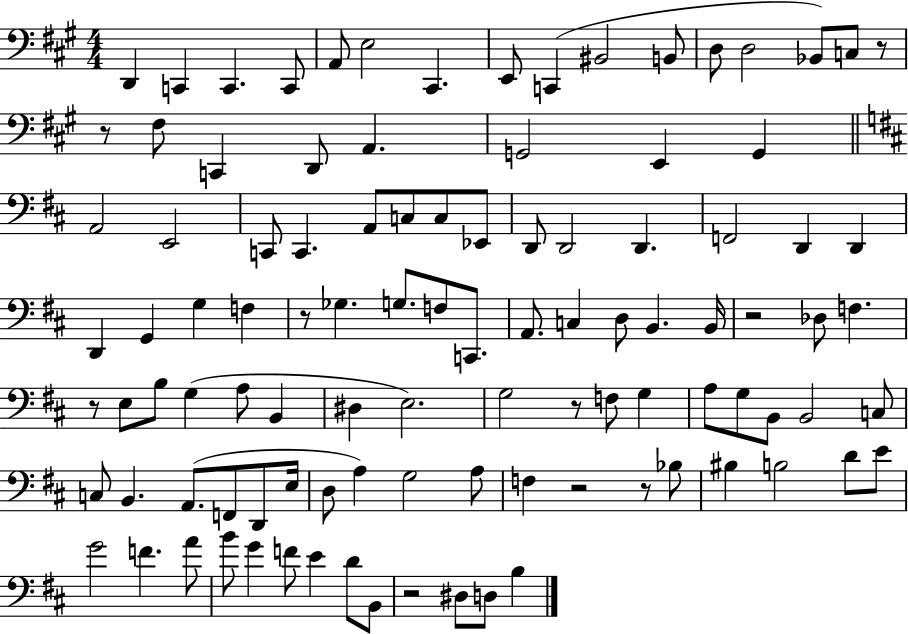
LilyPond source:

{
  \clef bass
  \numericTimeSignature
  \time 4/4
  \key a \major
  d,4 c,4 c,4. c,8 | a,8 e2 cis,4. | e,8 c,4( bis,2 b,8 | d8 d2 bes,8) c8 r8 | \break r8 fis8 c,4 d,8 a,4. | g,2 e,4 g,4 | \bar "||" \break \key d \major a,2 e,2 | c,8 c,4. a,8 c8 c8 ees,8 | d,8 d,2 d,4. | f,2 d,4 d,4 | \break d,4 g,4 g4 f4 | r8 ges4. g8. f8 c,8. | a,8. c4 d8 b,4. b,16 | r2 des8 f4. | \break r8 e8 b8 g4( a8 b,4 | dis4 e2.) | g2 r8 f8 g4 | a8 g8 b,8 b,2 c8 | \break c8 b,4. a,8.( f,8 d,8 e16 | d8 a4) g2 a8 | f4 r2 r8 bes8 | bis4 b2 d'8 e'8 | \break g'2 f'4. a'8 | b'8 g'4 f'8 e'4 d'8 b,8 | r2 dis8 d8 b4 | \bar "|."
}